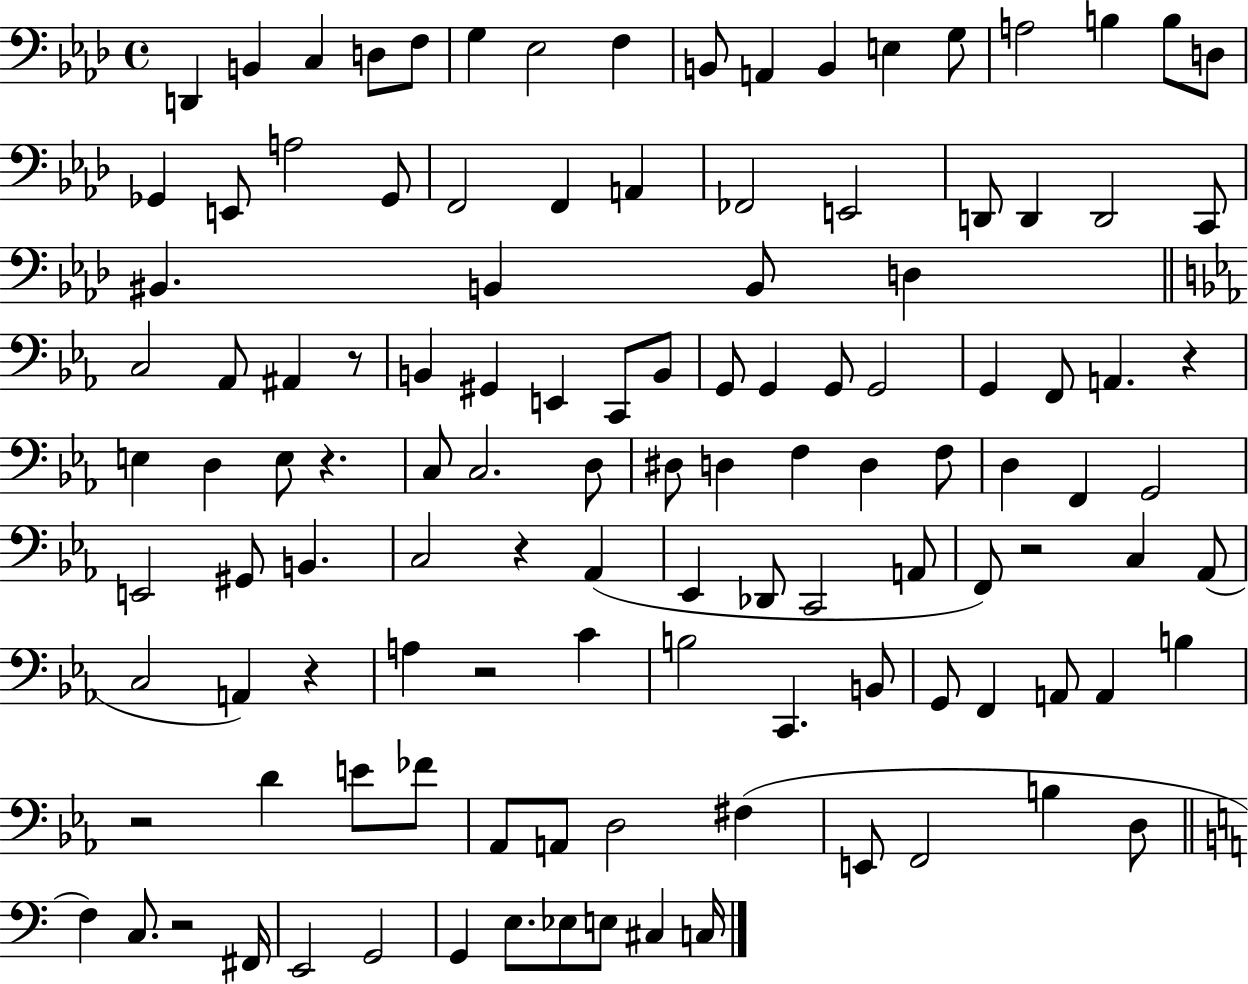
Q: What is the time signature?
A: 4/4